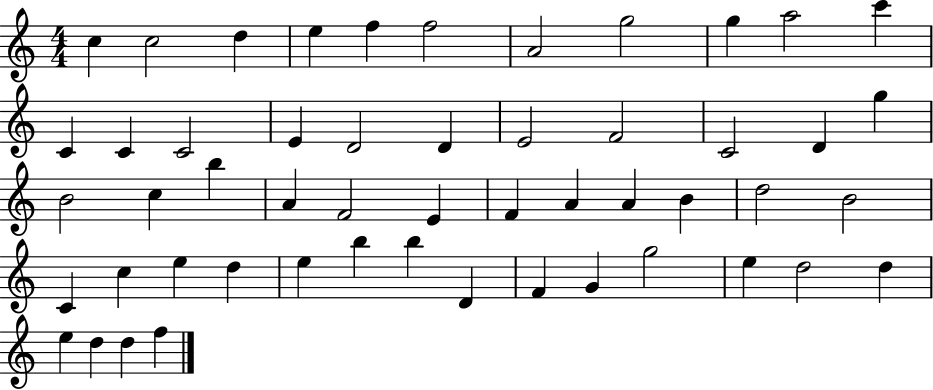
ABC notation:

X:1
T:
M:4/4
L:1/8
K:C
c2 c4 d2 | e2 f2 f4 | A4 g4 | g2 a4 c'2 |
C2 C2 C4 | E2 D4 D2 | E4 F4 | C4 D2 g2 |
B4 c2 b2 | A2 F4 E2 | F2 A2 A2 B2 | d4 B4 |
C2 c2 e2 d2 | e2 b2 b2 D2 | F2 G2 g4 | e2 d4 d2 |
e2 d2 d2 f2 |]